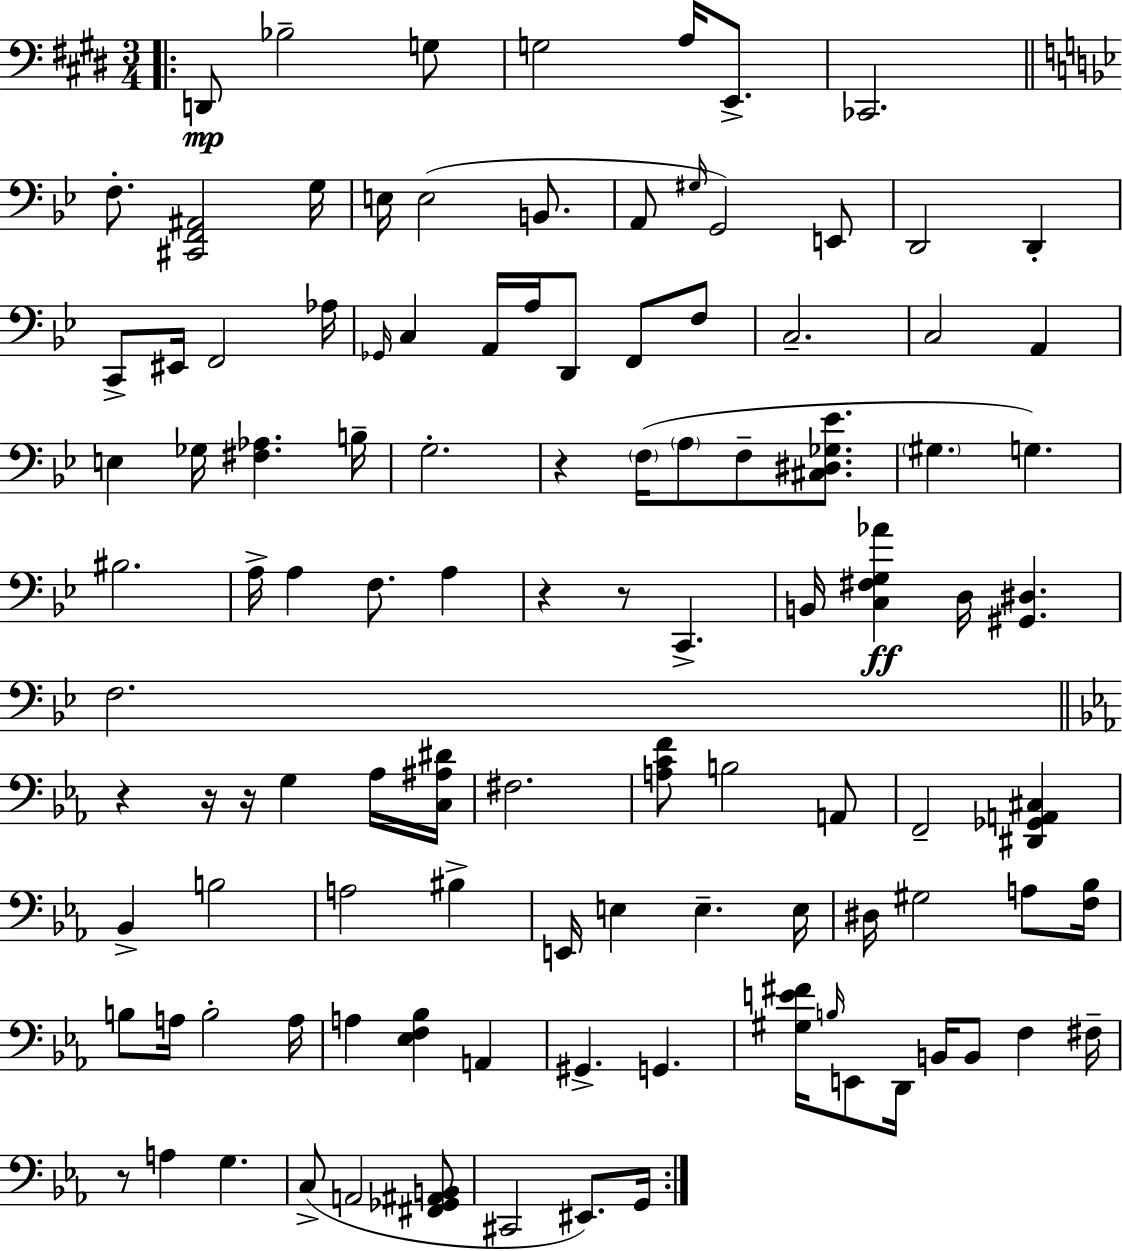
D2/e Bb3/h G3/e G3/h A3/s E2/e. Cb2/h. F3/e. [C#2,F2,A#2]/h G3/s E3/s E3/h B2/e. A2/e {G#3/s} G2/h E2/e D2/h D2/q C2/e E#2/s F2/h Ab3/s {Gb2/s} C3/q A2/s A3/s D2/e F2/e F3/e C3/h. C3/h A2/q E3/q Gb3/s [F#3,Ab3]/q. B3/s G3/h. R/q F3/s A3/e F3/e [C#3,D#3,Gb3,Eb4]/e. G#3/q. G3/q. B#3/h. A3/s A3/q F3/e. A3/q R/q R/e C2/q. B2/s [C3,F#3,G3,Ab4]/q D3/s [G#2,D#3]/q. F3/h. R/q R/s R/s G3/q Ab3/s [C3,A#3,D#4]/s F#3/h. [A3,C4,F4]/e B3/h A2/e F2/h [D#2,Gb2,A2,C#3]/q Bb2/q B3/h A3/h B#3/q E2/s E3/q E3/q. E3/s D#3/s G#3/h A3/e [F3,Bb3]/s B3/e A3/s B3/h A3/s A3/q [Eb3,F3,Bb3]/q A2/q G#2/q. G2/q. [G#3,E4,F#4]/s {B3/s} E2/e D2/s B2/s B2/e F3/q F#3/s R/e A3/q G3/q. C3/e A2/h [F#2,Gb2,A#2,B2]/e C#2/h E#2/e. G2/s